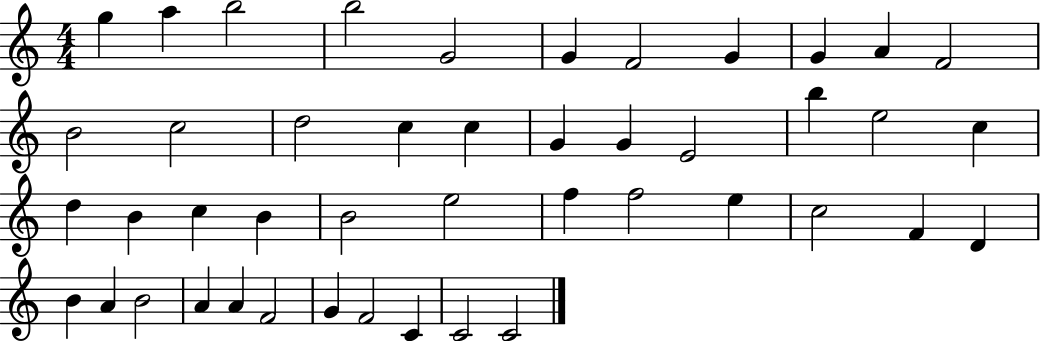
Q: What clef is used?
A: treble